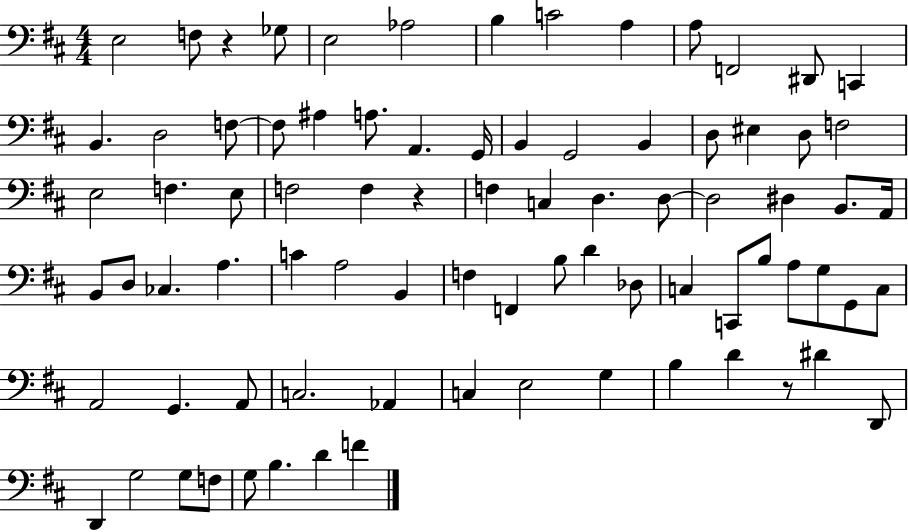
{
  \clef bass
  \numericTimeSignature
  \time 4/4
  \key d \major
  e2 f8 r4 ges8 | e2 aes2 | b4 c'2 a4 | a8 f,2 dis,8 c,4 | \break b,4. d2 f8~ | f8 ais4 a8. a,4. g,16 | b,4 g,2 b,4 | d8 eis4 d8 f2 | \break e2 f4. e8 | f2 f4 r4 | f4 c4 d4. d8~ | d2 dis4 b,8. a,16 | \break b,8 d8 ces4. a4. | c'4 a2 b,4 | f4 f,4 b8 d'4 des8 | c4 c,8 b8 a8 g8 g,8 c8 | \break a,2 g,4. a,8 | c2. aes,4 | c4 e2 g4 | b4 d'4 r8 dis'4 d,8 | \break d,4 g2 g8 f8 | g8 b4. d'4 f'4 | \bar "|."
}